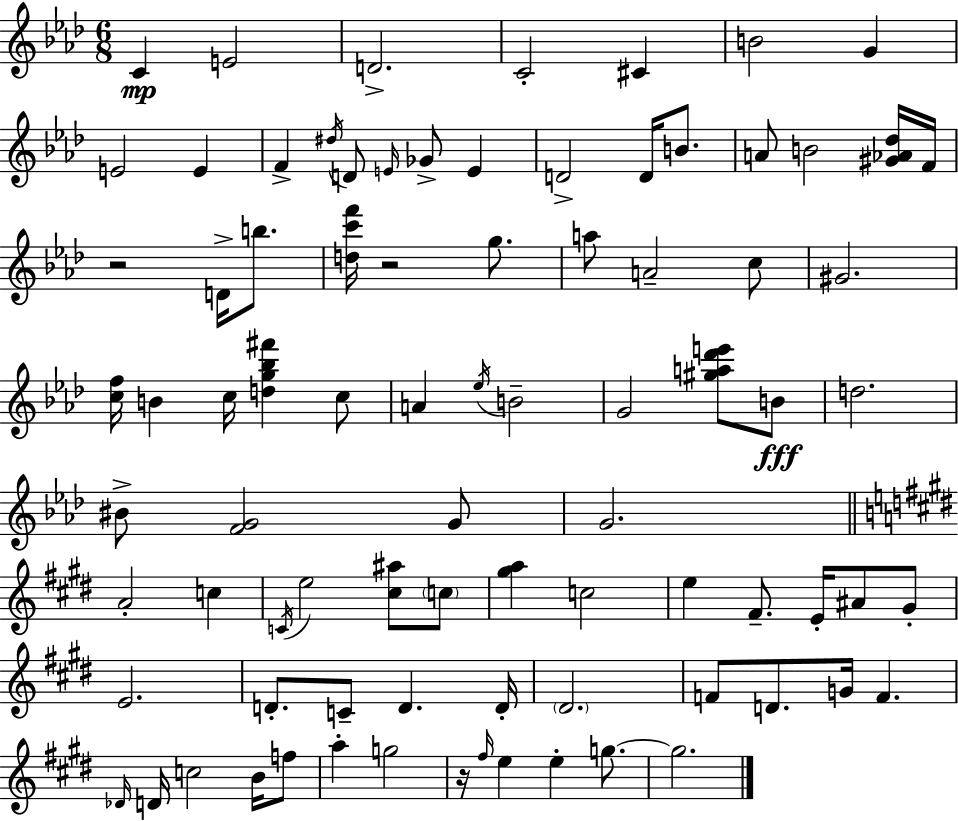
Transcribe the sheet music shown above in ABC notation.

X:1
T:
M:6/8
L:1/8
K:Ab
!mp!C2 =E4 | !accent!=D6 | .C4 ^C2 | =B4 G2 |
=E4 =E2 | !accent!F2 {/^d/2} =D {=E/2} !accent!_G =E2 | !accent!=D4 =D/2 =B3/2 | =A =B4 [^G_Ad]/2 F/2 |
z4 !accent!=D/2 =b3/2 | [=dc'f']/2 z4 g3/2 | =a !tenuto!=A4 c | ^G6 |
[cf]/2 =B2 c/2 [=dg_b^f']2 c | =A2 {/e/2} !tenuto!=B4 | G4 [^g=ad'=e'] !fff!=B | =d6 |
!accent!^B [FG]4 G | G6 ||
K:E
.A4 =c2 | {/=C/2} e4 [^c^a] =c | [ga]2 =c4 | e2 !tenuto!F3/2 .E/2 ^A .G |
E6 | .=D3/2 !tenuto!=C =D3 .=D/2 | D6 | =F =D3/2 =G/2 =F3 |
{_D/2} =D/2 =c4 B/2 =f | .a2 =g4 | z/2 {f/2} e2 .e2 =g3/2- | =g6 |]